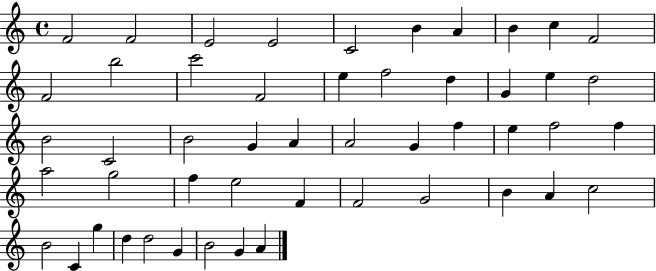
{
  \clef treble
  \time 4/4
  \defaultTimeSignature
  \key c \major
  f'2 f'2 | e'2 e'2 | c'2 b'4 a'4 | b'4 c''4 f'2 | \break f'2 b''2 | c'''2 f'2 | e''4 f''2 d''4 | g'4 e''4 d''2 | \break b'2 c'2 | b'2 g'4 a'4 | a'2 g'4 f''4 | e''4 f''2 f''4 | \break a''2 g''2 | f''4 e''2 f'4 | f'2 g'2 | b'4 a'4 c''2 | \break b'2 c'4 g''4 | d''4 d''2 g'4 | b'2 g'4 a'4 | \bar "|."
}